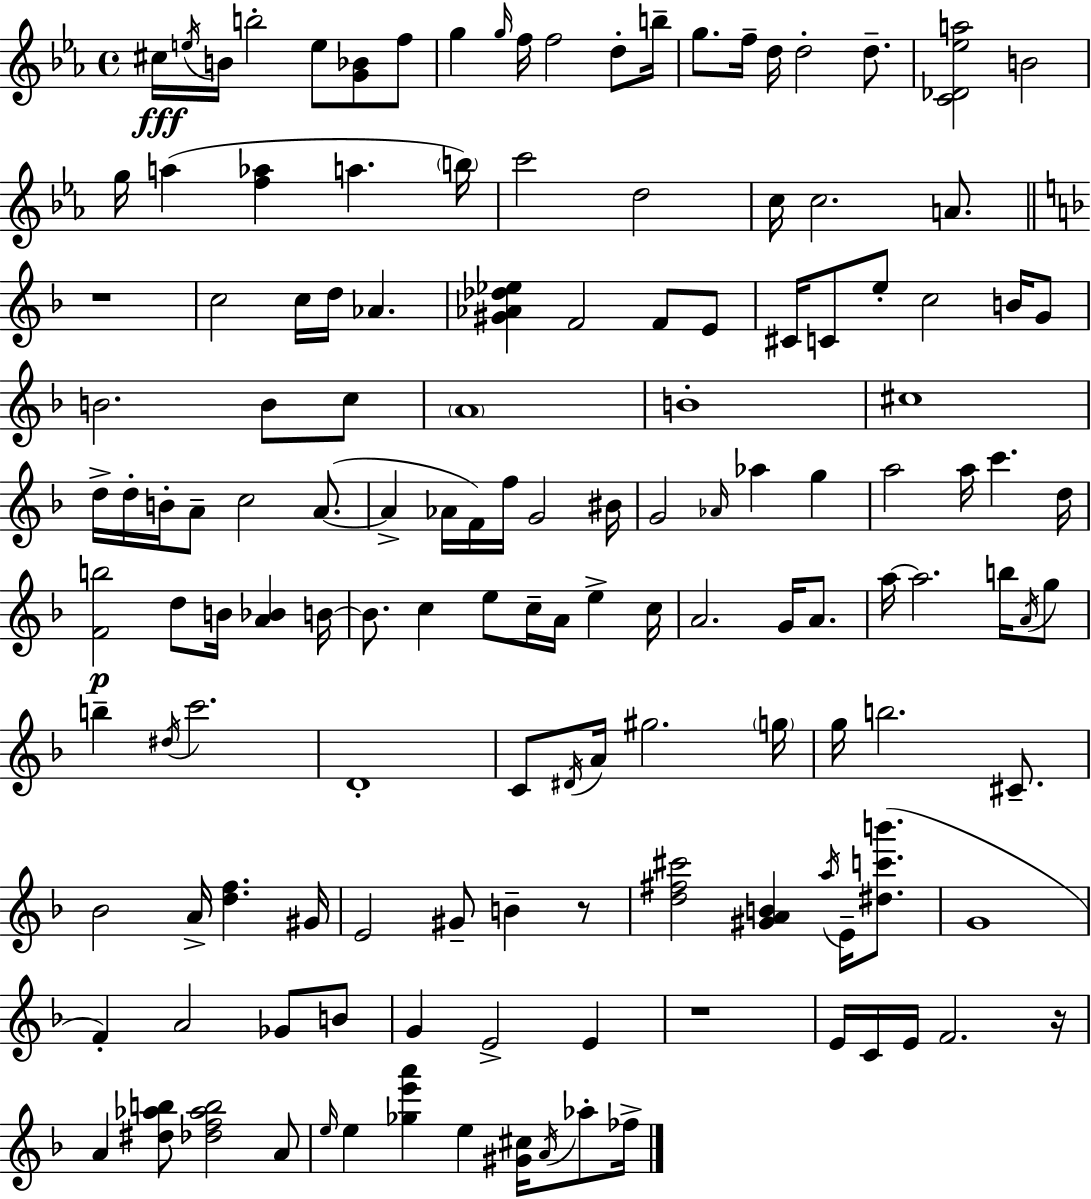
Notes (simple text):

C#5/s {E5/s} B4/s B5/h E5/e [G4,Bb4]/e F5/e G5/q {G5/s} F5/s F5/h D5/e B5/s G5/e. F5/s D5/s D5/h D5/e. [C4,Db4,Eb5,A5]/h B4/h G5/s A5/q [F5,Ab5]/q A5/q. B5/s C6/h D5/h C5/s C5/h. A4/e. R/w C5/h C5/s D5/s Ab4/q. [G#4,Ab4,Db5,Eb5]/q F4/h F4/e E4/e C#4/s C4/e E5/e C5/h B4/s G4/e B4/h. B4/e C5/e A4/w B4/w C#5/w D5/s D5/s B4/s A4/e C5/h A4/e. A4/q Ab4/s F4/s F5/s G4/h B#4/s G4/h {Ab4/s} Ab5/q G5/q A5/h A5/s C6/q. D5/s [F4,B5]/h D5/e B4/s [A4,Bb4]/q B4/s B4/e. C5/q E5/e C5/s A4/s E5/q C5/s A4/h. G4/s A4/e. A5/s A5/h. B5/s {A4/s} G5/e B5/q {D#5/s} C6/h. D4/w C4/e {D#4/s} A4/s G#5/h. G5/s G5/s B5/h. C#4/e. Bb4/h A4/s [D5,F5]/q. G#4/s E4/h G#4/e B4/q R/e [D5,F#5,C#6]/h [G#4,A4,B4]/q {A5/s} E4/s [D#5,C6,B6]/e. G4/w F4/q A4/h Gb4/e B4/e G4/q E4/h E4/q R/w E4/s C4/s E4/s F4/h. R/s A4/q [D#5,Ab5,B5]/e [Db5,F5,Ab5,B5]/h A4/e {E5/s} E5/q [Gb5,E6,A6]/q E5/q [G#4,C#5]/s {A4/s} Ab5/e Fb5/s